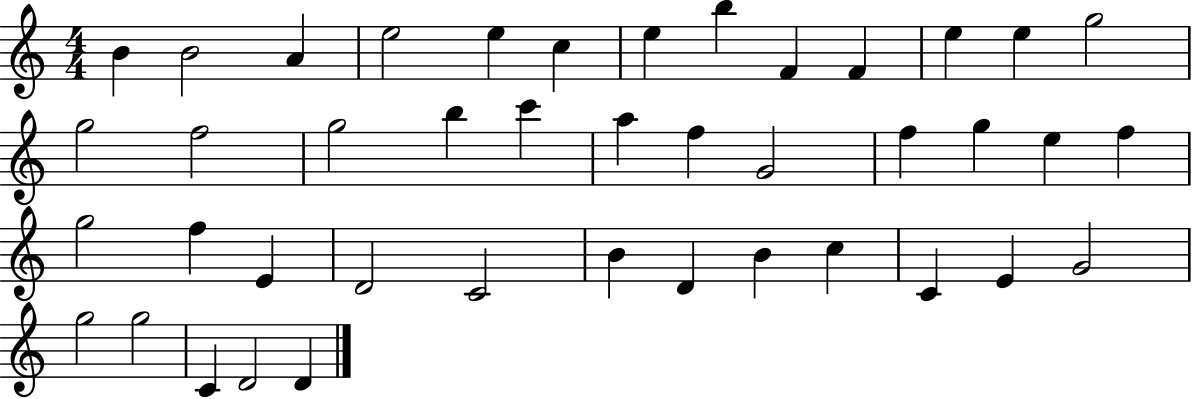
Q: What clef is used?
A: treble